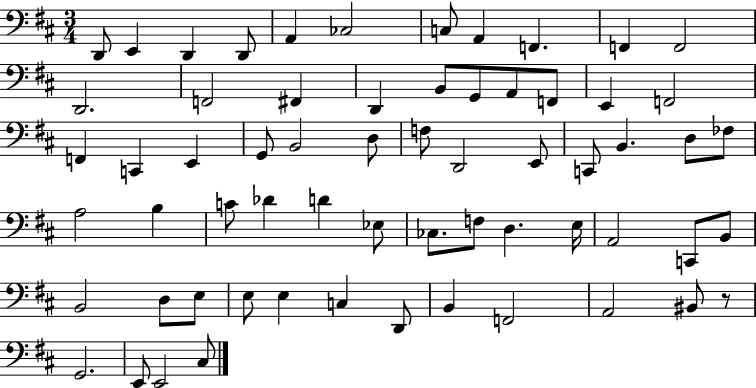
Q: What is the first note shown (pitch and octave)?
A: D2